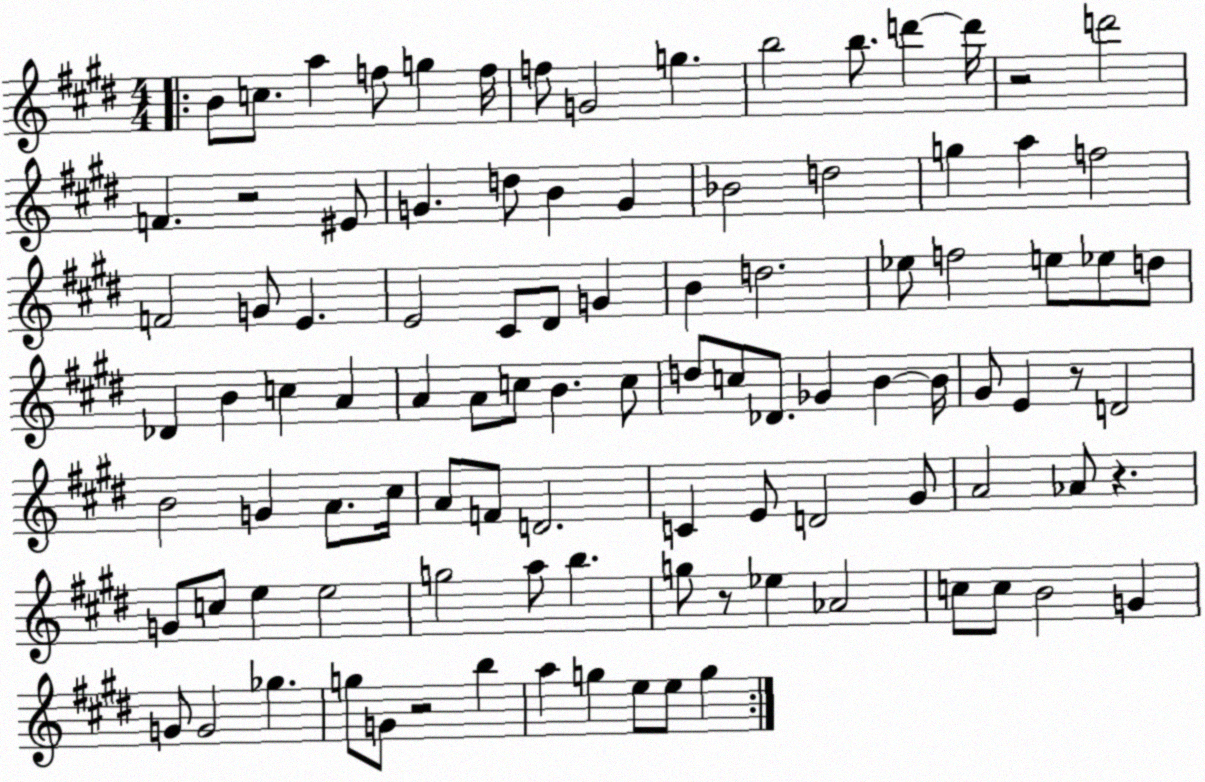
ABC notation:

X:1
T:
M:4/4
L:1/8
K:E
|: B =c3/2 a2 =f =g2 =f/2 | =f =G4 =g3 | b4 b3/2 =d'2- =d'/2 | z4 =d'4 |
=F3 z4 ^E | =G3 =d B2 =G2 | _B4 =d4 | =g2 a2 =f4 |
=F4 =G E3 | E4 C D =G2 | B2 =d6 | _e =f4 =e _e =d |
_D2 B2 =c2 A2 | A2 A =c B3 =c | =d =c _D3/2 _G2 B2- B/2 | G E2 z =D4 |
B4 =G2 A3/2 c/2 | A =F =D6 | =C2 E =D4 G | A4 _A z3 |
=G =c e2 e4 | =g4 a b3 | =g z _e2 _A4 | =c =c B4 =G2 |
=G =G4 _g3 | =g =G z4 b2 | a2 =g2 e e =g2 :|